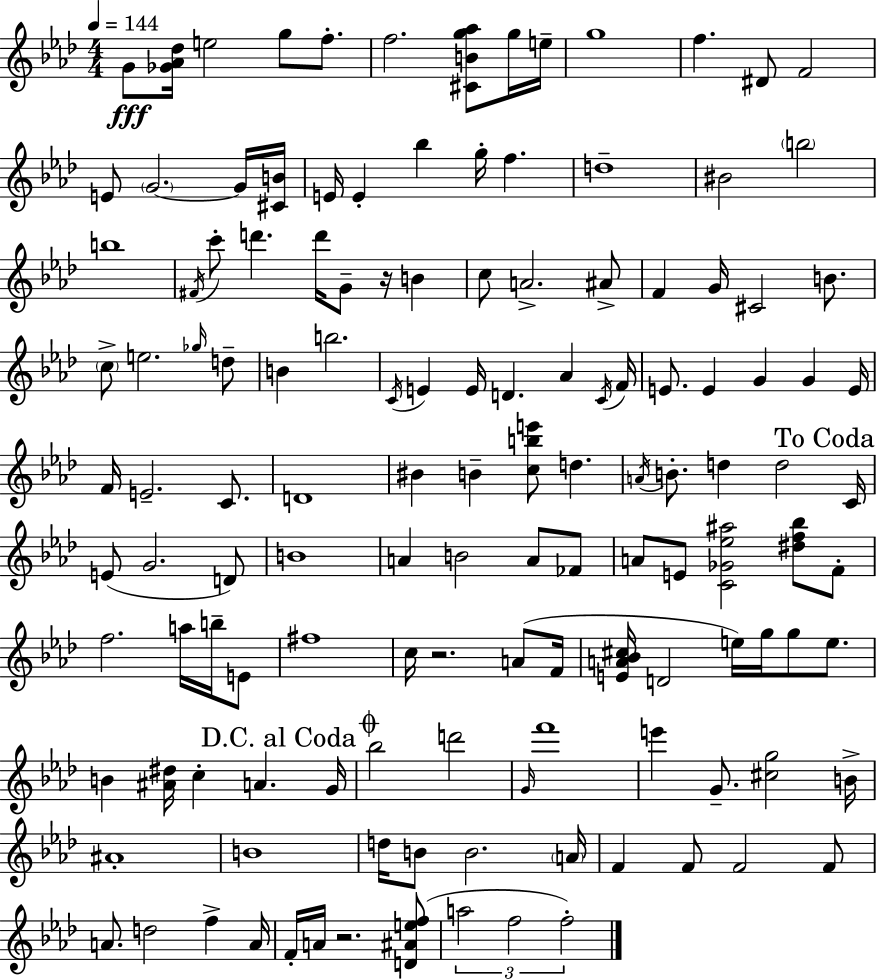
{
  \clef treble
  \numericTimeSignature
  \time 4/4
  \key aes \major
  \tempo 4 = 144
  g'8\fff <ges' aes' des''>16 e''2 g''8 f''8.-. | f''2. <cis' b' g'' aes''>8 g''16 e''16-- | g''1 | f''4. dis'8 f'2 | \break e'8 \parenthesize g'2.~ g'16 <cis' b'>16 | e'16 e'4-. bes''4 g''16-. f''4. | d''1-- | bis'2 \parenthesize b''2 | \break b''1 | \acciaccatura { fis'16 } c'''8-. d'''4. d'''16 g'8-- r16 b'4 | c''8 a'2.-> ais'8-> | f'4 g'16 cis'2 b'8. | \break \parenthesize c''8-> e''2. \grace { ges''16 } d''8-- | b'4 b''2. | \acciaccatura { c'16 } e'4 e'16 d'4. aes'4 \acciaccatura { c'16 } f'16 | e'8. e'4 g'4 g'4 e'16 | \break f'16 e'2.-- c'8. | d'1 | bis'4 b'4-- <c'' b'' e'''>8 d''4. | \acciaccatura { a'16 } b'8.-. d''4 d''2 c'16 | \break \once \override Score.RehearsalMark.break-visibility = #begin-of-line-invisible \once \override Score.RehearsalMark.self-alignment-X = #RIGHT \mark "To Coda" e'8( g'2. d'8) | b'1 | a'4 b'2 a'8 fes'8 | a'8 e'8 <c' ges' ees'' ais''>2 <dis'' f'' bes''>8 f'8-. | \break f''2. a''16 b''16-- e'8 | fis''1 | c''16 r2. a'8( f'16 | <e' a' bes' cis''>16 d'2 e''16) g''16 g''8 e''8. | \break b'4 <ais' dis''>16 c''4-. a'4. g'16 | \once \override Score.RehearsalMark.break-visibility = #begin-of-line-invisible \once \override Score.RehearsalMark.self-alignment-X = #RIGHT \mark "D.C. al Coda" <>^\markup { \musicglyph "scripts.coda" } bes''2 d'''2 | \grace { g'16 } f'''1 | e'''4 g'8.-- <cis'' g''>2 b'16-> | \break ais'1-. | b'1 | d''16 b'8 b'2. \parenthesize a'16 | f'4 f'8 f'2 f'8 | \break a'8. d''2 f''4-> a'16 | f'16-. a'16 r2. <d' ais' e'' f''>8( | \tuplet 3/2 { a''2 f''2 f''2-.) } | \bar "|."
}